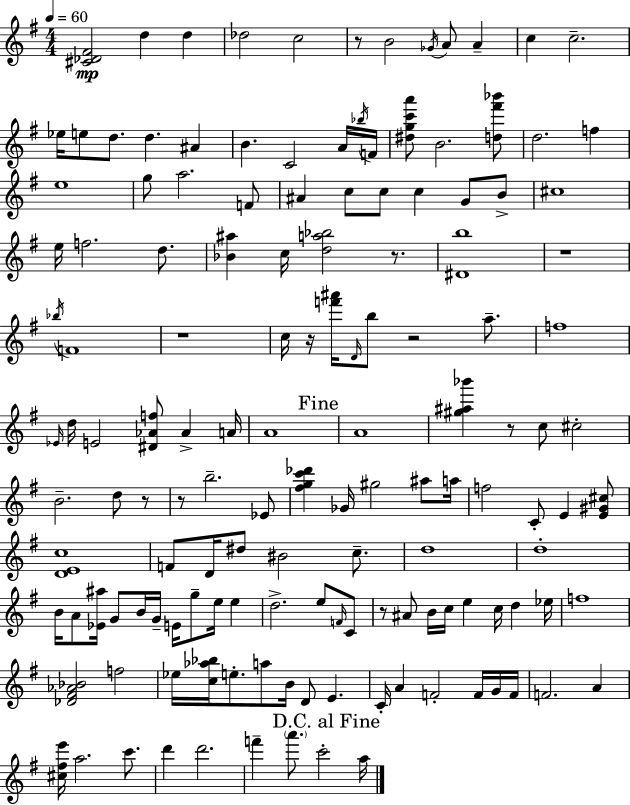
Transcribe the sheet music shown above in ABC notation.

X:1
T:
M:4/4
L:1/8
Q:1/4=60
K:Em
!mp![^C_DF]4 =d2 =d2 | _d4 c4 | z B4 {/_G/2} A !tenuto!A2 | c2 !tenuto!c6 |
_e/2 =e d3/2 d3 ^A2 | B3 C4 A/2 {/_b/2} =F/2 | [^dgc'a'] B6 [=df'_b'] | d6 =f2 |
e8 | g a6 =F | ^A2 c c c2 G !accent!B | ^c8 |
e/2 =f6 d3/2 | [_B^a]2 c/2 [d=a_b]4 z3/2 | [^Db]8 | z8 |
{/_b/2} =F8 | z8 | c/2 z/2 [=f'^a']/2 {D/2} b z4 !tenuto!=a3/2 | =f8 |
{_E/2} d/2 =E4 [^D_A=f] !accent!_A2 =A/2 | A8 "^Fine"| A8 | [^g^a_b']2 z c .^c4 |
!tenuto!B6 d z | z !tenuto!b6 _E | [fgc'_d']2 _G/2 ^g4 ^a =a/2 | =f4 .C E2 [E^G^c] |
[DEc]8 | =F D/2 ^d ^B4 !tenuto!c3/2 | d8 | .d8 |
B/2 A [_E^a]/2 G B/2 !tenuto!G/2 =E/2 !tenuto!g =e/2 =e2 | !accent!d6 e {=F/2} C | z ^A B/2 c/2 e2 c/2 d2 _e/2 | =f8 |
[_DF_A_B]4 =f4 | _e/2 [c_a_b]/2 .=e3/2 =a =B/2 D =E3 | .C/2 A2 .=F4 =F/2 G/2 =F/2 | =F6 A2 |
[^cfe']/2 a6 =c'3/2 | d'2 d'6 | !tenuto!=f'2 a'3/2 .c'4 a/2 "^D.C. al Fine"|]